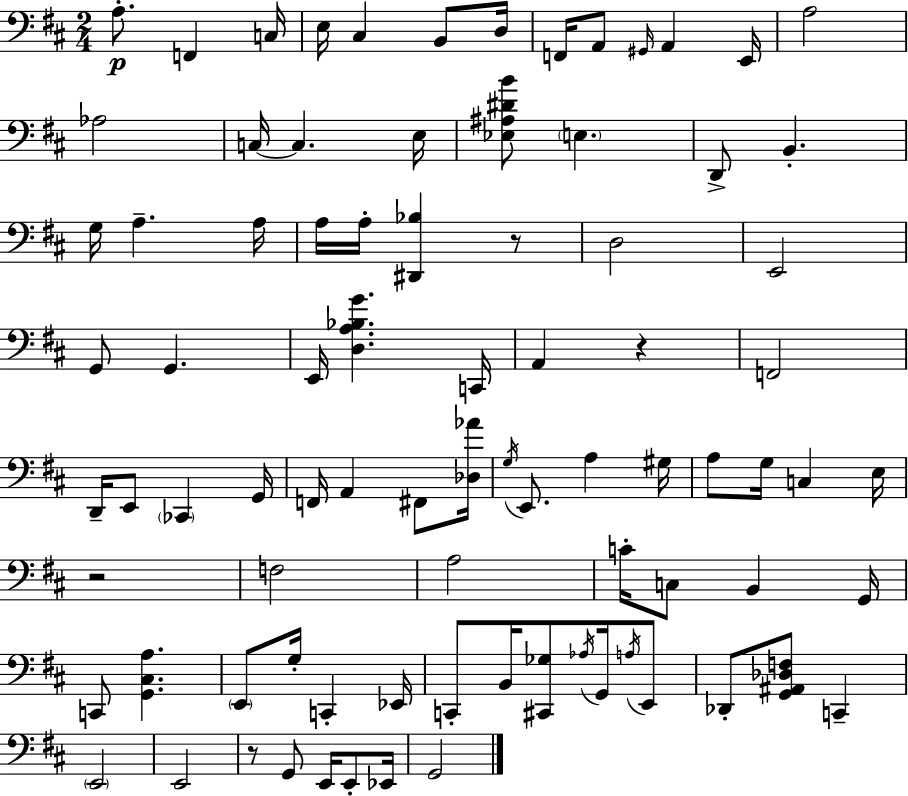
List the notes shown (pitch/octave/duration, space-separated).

A3/e. F2/q C3/s E3/s C#3/q B2/e D3/s F2/s A2/e {G#2/s} A2/q E2/s A3/h Ab3/h C3/s C3/q. E3/s [Eb3,A#3,D#4,B4]/e E3/q. D2/e B2/q. G3/s A3/q. A3/s A3/s A3/s [D#2,Bb3]/q R/e D3/h E2/h G2/e G2/q. E2/s [D3,A3,Bb3,G4]/q. C2/s A2/q R/q F2/h D2/s E2/e Cb2/q G2/s F2/s A2/q F#2/e [Db3,Ab4]/s {G3/s} E2/e. A3/q G#3/s A3/e G3/s C3/q E3/s R/h F3/h A3/h C4/s C3/e B2/q G2/s C2/e [G2,C#3,A3]/q. E2/e G3/s C2/q Eb2/s C2/e B2/s [C#2,Gb3]/e {Ab3/s} G2/s {A3/s} E2/e Db2/e [G2,A#2,Db3,F3]/e C2/q E2/h E2/h R/e G2/e E2/s E2/e Eb2/s G2/h